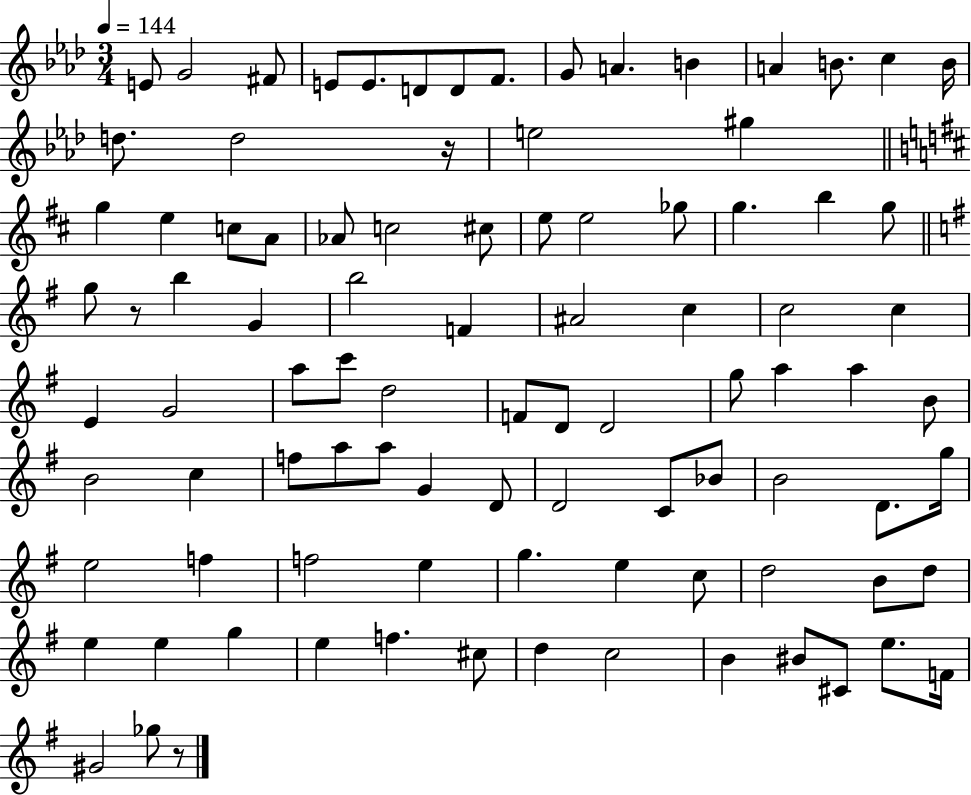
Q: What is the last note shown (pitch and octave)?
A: Gb5